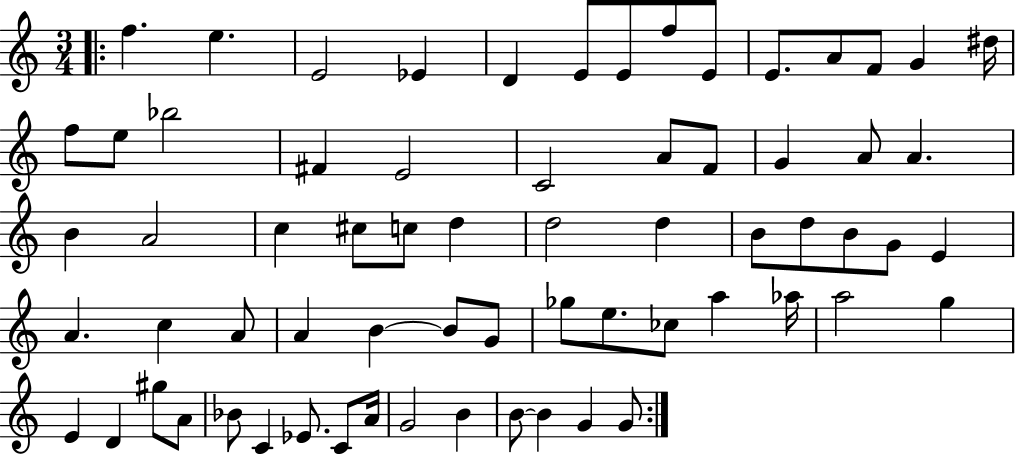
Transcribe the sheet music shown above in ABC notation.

X:1
T:
M:3/4
L:1/8
K:C
|: f3 e3 | E4 _E2 | D2 E E f E | E3/2 A F G2 ^d/2 |
f e _b4 | ^F2 E4 | C4 A F | G2 A A3 |
B2 A4 | c2 ^c =c d2 | d4 d2 | B d B G E2 |
A3 c2 A | A2 B2- B G | _g e3/2 _c a2 _a/2 | a4 g2 |
E2 D2 ^g A | _B C2 _E3/2 C A/2 | G4 B2 | B- B2 G2 G :|